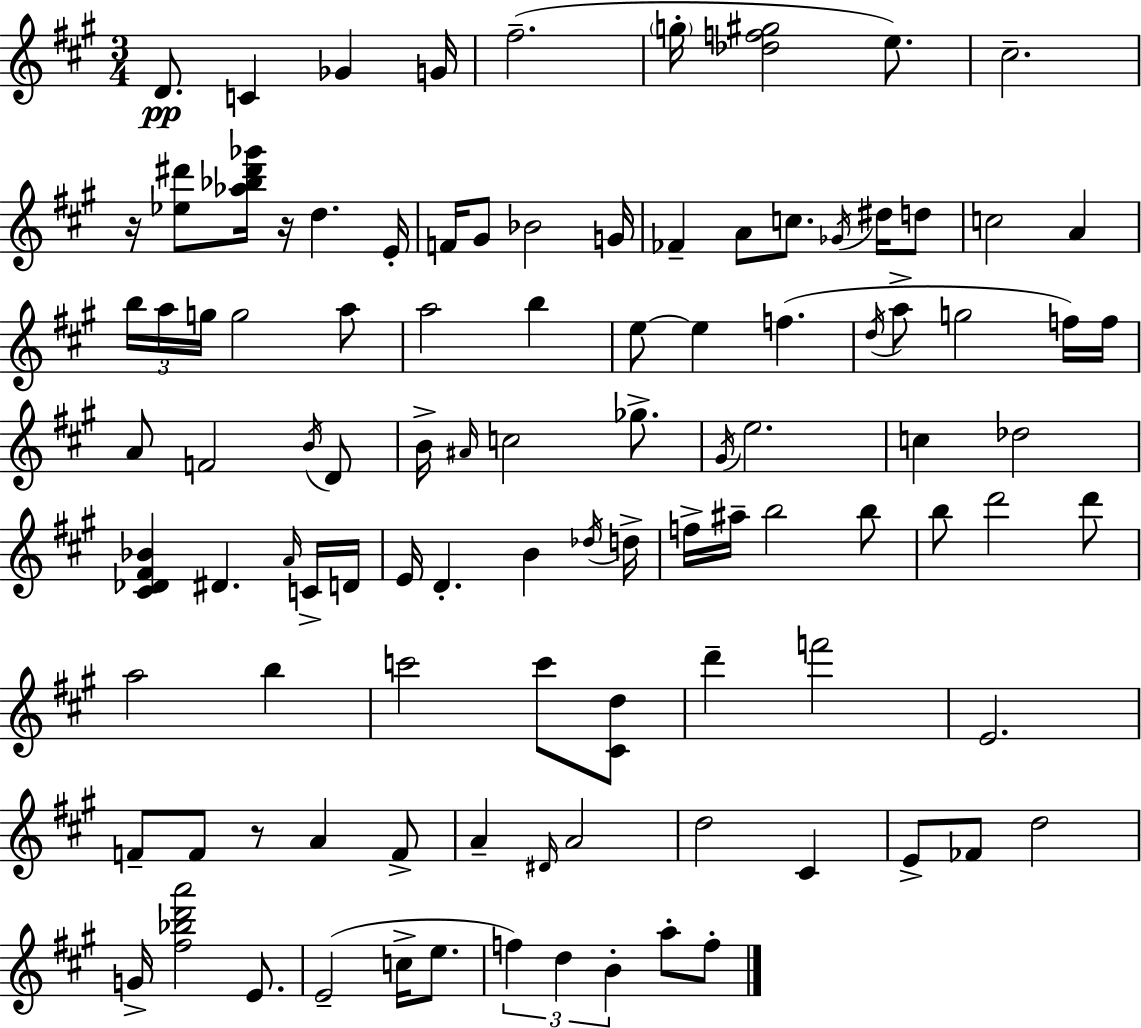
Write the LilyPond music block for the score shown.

{
  \clef treble
  \numericTimeSignature
  \time 3/4
  \key a \major
  d'8.\pp c'4 ges'4 g'16 | fis''2.--( | \parenthesize g''16-. <des'' f'' gis''>2 e''8.) | cis''2.-- | \break r16 <ees'' dis'''>8 <aes'' bes'' dis''' ges'''>16 r16 d''4. e'16-. | f'16 gis'8 bes'2 g'16 | fes'4-- a'8 c''8. \acciaccatura { ges'16 } dis''16 d''8 | c''2 a'4 | \break \tuplet 3/2 { b''16 a''16 g''16 } g''2 a''8 | a''2 b''4 | e''8~ e''4 f''4.( | \acciaccatura { d''16 } a''8-> g''2 f''16) f''16 | \break a'8 f'2 \acciaccatura { b'16 } d'8 | b'16-> \grace { ais'16 } c''2 ges''8.-> | \acciaccatura { gis'16 } e''2. | c''4 des''2 | \break <cis' des' fis' bes'>4 dis'4. \grace { a'16 } c'16-> d'16 | e'16 d'4.-. b'4 \acciaccatura { des''16 } d''16-> | f''16-> ais''16-- b''2 b''8 | b''8 d'''2 d'''8 | \break a''2 b''4 | c'''2 c'''8 <cis' d''>8 | d'''4-- f'''2 | e'2. | \break f'8-- f'8 r8 a'4 f'8-> | a'4-- \grace { dis'16 } a'2 | d''2 cis'4 | e'8-> fes'8 d''2 | \break g'16-> <fis'' bes'' d''' a'''>2 e'8. | e'2--( c''16-> e''8. | \tuplet 3/2 { f''4) d''4 b'4-. } a''8-. f''8-. | \bar "|."
}